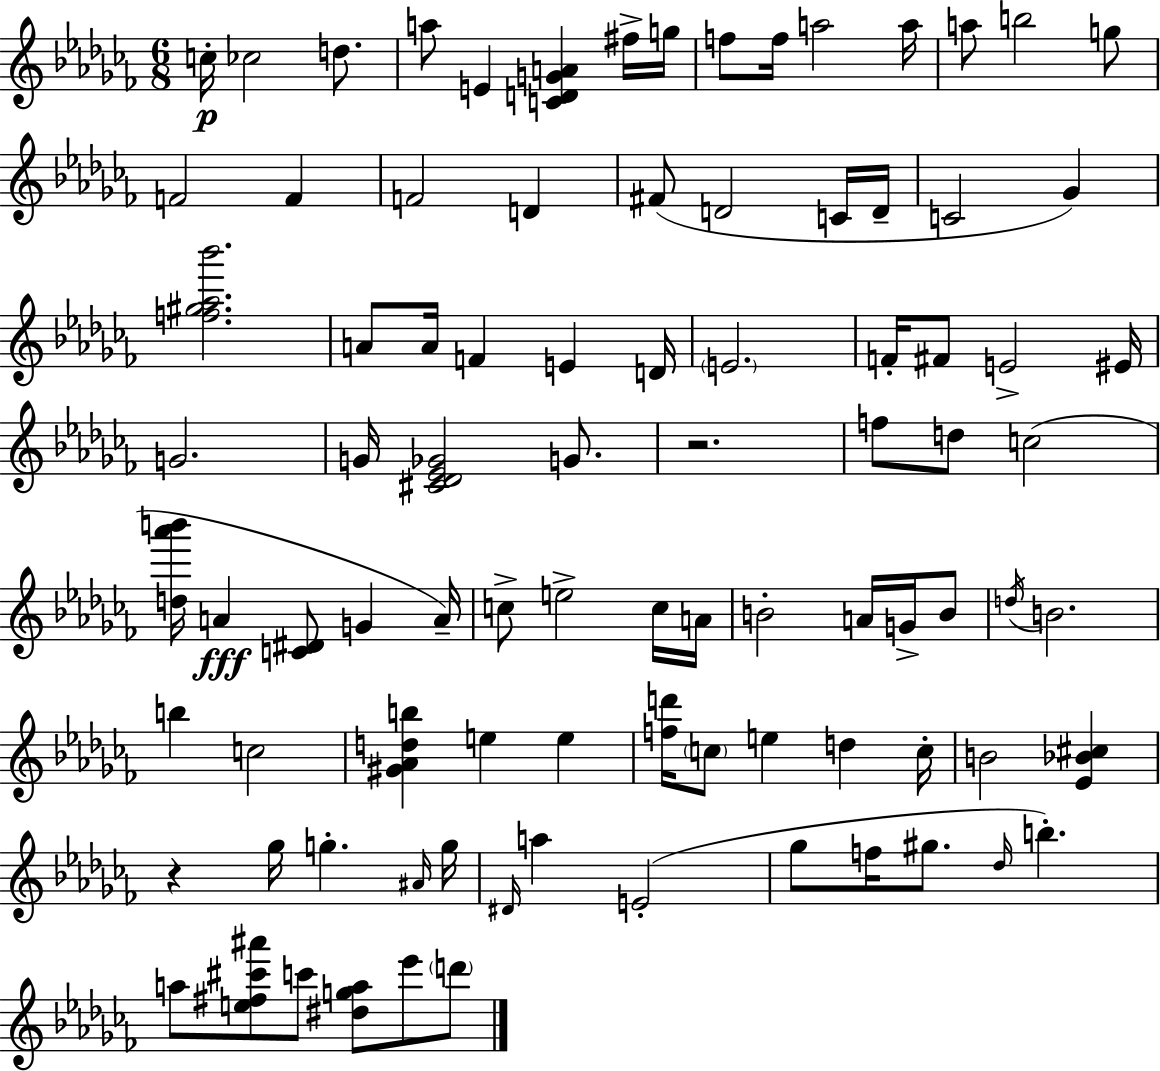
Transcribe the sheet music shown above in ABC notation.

X:1
T:
M:6/8
L:1/8
K:Abm
!p!.=c/2 _c4 =d3/2 | =a =E2 [=C=D=G=A]2 !accent!^f/2 =g/2 | =f =f/2 =a4 =a/2 | =a =b4 =g |
=F4 =F2 | =F4 =D2 | (^F =D4 =C/2 !tenuto!=D/2 | =C4 G2) |
[=f^gab']6 | =A =A/2 =F2 =E2 =D/2 | =E6 | .=F/2 ^F !accent!=E4 ^E/2 |
=G6 | =G/2 [^CDE_G]4 =G3/2 | z6 | =f =d (=c4 |
[=da'=b']/2 !fff!=A2 [=C^D] =G2 !tenuto!=A/2) | !accent!=c !accent!=e4 =c/2 =A/2 | .=B4 =A/2 !accent!=G/2 =B | {/=d/2} =B6 |
=b2 =c4 | [^GA=d=b]2 =e2 =e2 | [=f=d']/2 =c =e2 =d2 .=c/2 | =B4 [E_B^c]2 |
z2 g/2 .=g3 {^A/2} =g/2 | {^D/2} =a2 (.=E4 | g =f/2 ^g3/2 {d/2} .=b3) | =a [=e^f^c'^a'] =c' [^d=g=a] _e' =d' |]